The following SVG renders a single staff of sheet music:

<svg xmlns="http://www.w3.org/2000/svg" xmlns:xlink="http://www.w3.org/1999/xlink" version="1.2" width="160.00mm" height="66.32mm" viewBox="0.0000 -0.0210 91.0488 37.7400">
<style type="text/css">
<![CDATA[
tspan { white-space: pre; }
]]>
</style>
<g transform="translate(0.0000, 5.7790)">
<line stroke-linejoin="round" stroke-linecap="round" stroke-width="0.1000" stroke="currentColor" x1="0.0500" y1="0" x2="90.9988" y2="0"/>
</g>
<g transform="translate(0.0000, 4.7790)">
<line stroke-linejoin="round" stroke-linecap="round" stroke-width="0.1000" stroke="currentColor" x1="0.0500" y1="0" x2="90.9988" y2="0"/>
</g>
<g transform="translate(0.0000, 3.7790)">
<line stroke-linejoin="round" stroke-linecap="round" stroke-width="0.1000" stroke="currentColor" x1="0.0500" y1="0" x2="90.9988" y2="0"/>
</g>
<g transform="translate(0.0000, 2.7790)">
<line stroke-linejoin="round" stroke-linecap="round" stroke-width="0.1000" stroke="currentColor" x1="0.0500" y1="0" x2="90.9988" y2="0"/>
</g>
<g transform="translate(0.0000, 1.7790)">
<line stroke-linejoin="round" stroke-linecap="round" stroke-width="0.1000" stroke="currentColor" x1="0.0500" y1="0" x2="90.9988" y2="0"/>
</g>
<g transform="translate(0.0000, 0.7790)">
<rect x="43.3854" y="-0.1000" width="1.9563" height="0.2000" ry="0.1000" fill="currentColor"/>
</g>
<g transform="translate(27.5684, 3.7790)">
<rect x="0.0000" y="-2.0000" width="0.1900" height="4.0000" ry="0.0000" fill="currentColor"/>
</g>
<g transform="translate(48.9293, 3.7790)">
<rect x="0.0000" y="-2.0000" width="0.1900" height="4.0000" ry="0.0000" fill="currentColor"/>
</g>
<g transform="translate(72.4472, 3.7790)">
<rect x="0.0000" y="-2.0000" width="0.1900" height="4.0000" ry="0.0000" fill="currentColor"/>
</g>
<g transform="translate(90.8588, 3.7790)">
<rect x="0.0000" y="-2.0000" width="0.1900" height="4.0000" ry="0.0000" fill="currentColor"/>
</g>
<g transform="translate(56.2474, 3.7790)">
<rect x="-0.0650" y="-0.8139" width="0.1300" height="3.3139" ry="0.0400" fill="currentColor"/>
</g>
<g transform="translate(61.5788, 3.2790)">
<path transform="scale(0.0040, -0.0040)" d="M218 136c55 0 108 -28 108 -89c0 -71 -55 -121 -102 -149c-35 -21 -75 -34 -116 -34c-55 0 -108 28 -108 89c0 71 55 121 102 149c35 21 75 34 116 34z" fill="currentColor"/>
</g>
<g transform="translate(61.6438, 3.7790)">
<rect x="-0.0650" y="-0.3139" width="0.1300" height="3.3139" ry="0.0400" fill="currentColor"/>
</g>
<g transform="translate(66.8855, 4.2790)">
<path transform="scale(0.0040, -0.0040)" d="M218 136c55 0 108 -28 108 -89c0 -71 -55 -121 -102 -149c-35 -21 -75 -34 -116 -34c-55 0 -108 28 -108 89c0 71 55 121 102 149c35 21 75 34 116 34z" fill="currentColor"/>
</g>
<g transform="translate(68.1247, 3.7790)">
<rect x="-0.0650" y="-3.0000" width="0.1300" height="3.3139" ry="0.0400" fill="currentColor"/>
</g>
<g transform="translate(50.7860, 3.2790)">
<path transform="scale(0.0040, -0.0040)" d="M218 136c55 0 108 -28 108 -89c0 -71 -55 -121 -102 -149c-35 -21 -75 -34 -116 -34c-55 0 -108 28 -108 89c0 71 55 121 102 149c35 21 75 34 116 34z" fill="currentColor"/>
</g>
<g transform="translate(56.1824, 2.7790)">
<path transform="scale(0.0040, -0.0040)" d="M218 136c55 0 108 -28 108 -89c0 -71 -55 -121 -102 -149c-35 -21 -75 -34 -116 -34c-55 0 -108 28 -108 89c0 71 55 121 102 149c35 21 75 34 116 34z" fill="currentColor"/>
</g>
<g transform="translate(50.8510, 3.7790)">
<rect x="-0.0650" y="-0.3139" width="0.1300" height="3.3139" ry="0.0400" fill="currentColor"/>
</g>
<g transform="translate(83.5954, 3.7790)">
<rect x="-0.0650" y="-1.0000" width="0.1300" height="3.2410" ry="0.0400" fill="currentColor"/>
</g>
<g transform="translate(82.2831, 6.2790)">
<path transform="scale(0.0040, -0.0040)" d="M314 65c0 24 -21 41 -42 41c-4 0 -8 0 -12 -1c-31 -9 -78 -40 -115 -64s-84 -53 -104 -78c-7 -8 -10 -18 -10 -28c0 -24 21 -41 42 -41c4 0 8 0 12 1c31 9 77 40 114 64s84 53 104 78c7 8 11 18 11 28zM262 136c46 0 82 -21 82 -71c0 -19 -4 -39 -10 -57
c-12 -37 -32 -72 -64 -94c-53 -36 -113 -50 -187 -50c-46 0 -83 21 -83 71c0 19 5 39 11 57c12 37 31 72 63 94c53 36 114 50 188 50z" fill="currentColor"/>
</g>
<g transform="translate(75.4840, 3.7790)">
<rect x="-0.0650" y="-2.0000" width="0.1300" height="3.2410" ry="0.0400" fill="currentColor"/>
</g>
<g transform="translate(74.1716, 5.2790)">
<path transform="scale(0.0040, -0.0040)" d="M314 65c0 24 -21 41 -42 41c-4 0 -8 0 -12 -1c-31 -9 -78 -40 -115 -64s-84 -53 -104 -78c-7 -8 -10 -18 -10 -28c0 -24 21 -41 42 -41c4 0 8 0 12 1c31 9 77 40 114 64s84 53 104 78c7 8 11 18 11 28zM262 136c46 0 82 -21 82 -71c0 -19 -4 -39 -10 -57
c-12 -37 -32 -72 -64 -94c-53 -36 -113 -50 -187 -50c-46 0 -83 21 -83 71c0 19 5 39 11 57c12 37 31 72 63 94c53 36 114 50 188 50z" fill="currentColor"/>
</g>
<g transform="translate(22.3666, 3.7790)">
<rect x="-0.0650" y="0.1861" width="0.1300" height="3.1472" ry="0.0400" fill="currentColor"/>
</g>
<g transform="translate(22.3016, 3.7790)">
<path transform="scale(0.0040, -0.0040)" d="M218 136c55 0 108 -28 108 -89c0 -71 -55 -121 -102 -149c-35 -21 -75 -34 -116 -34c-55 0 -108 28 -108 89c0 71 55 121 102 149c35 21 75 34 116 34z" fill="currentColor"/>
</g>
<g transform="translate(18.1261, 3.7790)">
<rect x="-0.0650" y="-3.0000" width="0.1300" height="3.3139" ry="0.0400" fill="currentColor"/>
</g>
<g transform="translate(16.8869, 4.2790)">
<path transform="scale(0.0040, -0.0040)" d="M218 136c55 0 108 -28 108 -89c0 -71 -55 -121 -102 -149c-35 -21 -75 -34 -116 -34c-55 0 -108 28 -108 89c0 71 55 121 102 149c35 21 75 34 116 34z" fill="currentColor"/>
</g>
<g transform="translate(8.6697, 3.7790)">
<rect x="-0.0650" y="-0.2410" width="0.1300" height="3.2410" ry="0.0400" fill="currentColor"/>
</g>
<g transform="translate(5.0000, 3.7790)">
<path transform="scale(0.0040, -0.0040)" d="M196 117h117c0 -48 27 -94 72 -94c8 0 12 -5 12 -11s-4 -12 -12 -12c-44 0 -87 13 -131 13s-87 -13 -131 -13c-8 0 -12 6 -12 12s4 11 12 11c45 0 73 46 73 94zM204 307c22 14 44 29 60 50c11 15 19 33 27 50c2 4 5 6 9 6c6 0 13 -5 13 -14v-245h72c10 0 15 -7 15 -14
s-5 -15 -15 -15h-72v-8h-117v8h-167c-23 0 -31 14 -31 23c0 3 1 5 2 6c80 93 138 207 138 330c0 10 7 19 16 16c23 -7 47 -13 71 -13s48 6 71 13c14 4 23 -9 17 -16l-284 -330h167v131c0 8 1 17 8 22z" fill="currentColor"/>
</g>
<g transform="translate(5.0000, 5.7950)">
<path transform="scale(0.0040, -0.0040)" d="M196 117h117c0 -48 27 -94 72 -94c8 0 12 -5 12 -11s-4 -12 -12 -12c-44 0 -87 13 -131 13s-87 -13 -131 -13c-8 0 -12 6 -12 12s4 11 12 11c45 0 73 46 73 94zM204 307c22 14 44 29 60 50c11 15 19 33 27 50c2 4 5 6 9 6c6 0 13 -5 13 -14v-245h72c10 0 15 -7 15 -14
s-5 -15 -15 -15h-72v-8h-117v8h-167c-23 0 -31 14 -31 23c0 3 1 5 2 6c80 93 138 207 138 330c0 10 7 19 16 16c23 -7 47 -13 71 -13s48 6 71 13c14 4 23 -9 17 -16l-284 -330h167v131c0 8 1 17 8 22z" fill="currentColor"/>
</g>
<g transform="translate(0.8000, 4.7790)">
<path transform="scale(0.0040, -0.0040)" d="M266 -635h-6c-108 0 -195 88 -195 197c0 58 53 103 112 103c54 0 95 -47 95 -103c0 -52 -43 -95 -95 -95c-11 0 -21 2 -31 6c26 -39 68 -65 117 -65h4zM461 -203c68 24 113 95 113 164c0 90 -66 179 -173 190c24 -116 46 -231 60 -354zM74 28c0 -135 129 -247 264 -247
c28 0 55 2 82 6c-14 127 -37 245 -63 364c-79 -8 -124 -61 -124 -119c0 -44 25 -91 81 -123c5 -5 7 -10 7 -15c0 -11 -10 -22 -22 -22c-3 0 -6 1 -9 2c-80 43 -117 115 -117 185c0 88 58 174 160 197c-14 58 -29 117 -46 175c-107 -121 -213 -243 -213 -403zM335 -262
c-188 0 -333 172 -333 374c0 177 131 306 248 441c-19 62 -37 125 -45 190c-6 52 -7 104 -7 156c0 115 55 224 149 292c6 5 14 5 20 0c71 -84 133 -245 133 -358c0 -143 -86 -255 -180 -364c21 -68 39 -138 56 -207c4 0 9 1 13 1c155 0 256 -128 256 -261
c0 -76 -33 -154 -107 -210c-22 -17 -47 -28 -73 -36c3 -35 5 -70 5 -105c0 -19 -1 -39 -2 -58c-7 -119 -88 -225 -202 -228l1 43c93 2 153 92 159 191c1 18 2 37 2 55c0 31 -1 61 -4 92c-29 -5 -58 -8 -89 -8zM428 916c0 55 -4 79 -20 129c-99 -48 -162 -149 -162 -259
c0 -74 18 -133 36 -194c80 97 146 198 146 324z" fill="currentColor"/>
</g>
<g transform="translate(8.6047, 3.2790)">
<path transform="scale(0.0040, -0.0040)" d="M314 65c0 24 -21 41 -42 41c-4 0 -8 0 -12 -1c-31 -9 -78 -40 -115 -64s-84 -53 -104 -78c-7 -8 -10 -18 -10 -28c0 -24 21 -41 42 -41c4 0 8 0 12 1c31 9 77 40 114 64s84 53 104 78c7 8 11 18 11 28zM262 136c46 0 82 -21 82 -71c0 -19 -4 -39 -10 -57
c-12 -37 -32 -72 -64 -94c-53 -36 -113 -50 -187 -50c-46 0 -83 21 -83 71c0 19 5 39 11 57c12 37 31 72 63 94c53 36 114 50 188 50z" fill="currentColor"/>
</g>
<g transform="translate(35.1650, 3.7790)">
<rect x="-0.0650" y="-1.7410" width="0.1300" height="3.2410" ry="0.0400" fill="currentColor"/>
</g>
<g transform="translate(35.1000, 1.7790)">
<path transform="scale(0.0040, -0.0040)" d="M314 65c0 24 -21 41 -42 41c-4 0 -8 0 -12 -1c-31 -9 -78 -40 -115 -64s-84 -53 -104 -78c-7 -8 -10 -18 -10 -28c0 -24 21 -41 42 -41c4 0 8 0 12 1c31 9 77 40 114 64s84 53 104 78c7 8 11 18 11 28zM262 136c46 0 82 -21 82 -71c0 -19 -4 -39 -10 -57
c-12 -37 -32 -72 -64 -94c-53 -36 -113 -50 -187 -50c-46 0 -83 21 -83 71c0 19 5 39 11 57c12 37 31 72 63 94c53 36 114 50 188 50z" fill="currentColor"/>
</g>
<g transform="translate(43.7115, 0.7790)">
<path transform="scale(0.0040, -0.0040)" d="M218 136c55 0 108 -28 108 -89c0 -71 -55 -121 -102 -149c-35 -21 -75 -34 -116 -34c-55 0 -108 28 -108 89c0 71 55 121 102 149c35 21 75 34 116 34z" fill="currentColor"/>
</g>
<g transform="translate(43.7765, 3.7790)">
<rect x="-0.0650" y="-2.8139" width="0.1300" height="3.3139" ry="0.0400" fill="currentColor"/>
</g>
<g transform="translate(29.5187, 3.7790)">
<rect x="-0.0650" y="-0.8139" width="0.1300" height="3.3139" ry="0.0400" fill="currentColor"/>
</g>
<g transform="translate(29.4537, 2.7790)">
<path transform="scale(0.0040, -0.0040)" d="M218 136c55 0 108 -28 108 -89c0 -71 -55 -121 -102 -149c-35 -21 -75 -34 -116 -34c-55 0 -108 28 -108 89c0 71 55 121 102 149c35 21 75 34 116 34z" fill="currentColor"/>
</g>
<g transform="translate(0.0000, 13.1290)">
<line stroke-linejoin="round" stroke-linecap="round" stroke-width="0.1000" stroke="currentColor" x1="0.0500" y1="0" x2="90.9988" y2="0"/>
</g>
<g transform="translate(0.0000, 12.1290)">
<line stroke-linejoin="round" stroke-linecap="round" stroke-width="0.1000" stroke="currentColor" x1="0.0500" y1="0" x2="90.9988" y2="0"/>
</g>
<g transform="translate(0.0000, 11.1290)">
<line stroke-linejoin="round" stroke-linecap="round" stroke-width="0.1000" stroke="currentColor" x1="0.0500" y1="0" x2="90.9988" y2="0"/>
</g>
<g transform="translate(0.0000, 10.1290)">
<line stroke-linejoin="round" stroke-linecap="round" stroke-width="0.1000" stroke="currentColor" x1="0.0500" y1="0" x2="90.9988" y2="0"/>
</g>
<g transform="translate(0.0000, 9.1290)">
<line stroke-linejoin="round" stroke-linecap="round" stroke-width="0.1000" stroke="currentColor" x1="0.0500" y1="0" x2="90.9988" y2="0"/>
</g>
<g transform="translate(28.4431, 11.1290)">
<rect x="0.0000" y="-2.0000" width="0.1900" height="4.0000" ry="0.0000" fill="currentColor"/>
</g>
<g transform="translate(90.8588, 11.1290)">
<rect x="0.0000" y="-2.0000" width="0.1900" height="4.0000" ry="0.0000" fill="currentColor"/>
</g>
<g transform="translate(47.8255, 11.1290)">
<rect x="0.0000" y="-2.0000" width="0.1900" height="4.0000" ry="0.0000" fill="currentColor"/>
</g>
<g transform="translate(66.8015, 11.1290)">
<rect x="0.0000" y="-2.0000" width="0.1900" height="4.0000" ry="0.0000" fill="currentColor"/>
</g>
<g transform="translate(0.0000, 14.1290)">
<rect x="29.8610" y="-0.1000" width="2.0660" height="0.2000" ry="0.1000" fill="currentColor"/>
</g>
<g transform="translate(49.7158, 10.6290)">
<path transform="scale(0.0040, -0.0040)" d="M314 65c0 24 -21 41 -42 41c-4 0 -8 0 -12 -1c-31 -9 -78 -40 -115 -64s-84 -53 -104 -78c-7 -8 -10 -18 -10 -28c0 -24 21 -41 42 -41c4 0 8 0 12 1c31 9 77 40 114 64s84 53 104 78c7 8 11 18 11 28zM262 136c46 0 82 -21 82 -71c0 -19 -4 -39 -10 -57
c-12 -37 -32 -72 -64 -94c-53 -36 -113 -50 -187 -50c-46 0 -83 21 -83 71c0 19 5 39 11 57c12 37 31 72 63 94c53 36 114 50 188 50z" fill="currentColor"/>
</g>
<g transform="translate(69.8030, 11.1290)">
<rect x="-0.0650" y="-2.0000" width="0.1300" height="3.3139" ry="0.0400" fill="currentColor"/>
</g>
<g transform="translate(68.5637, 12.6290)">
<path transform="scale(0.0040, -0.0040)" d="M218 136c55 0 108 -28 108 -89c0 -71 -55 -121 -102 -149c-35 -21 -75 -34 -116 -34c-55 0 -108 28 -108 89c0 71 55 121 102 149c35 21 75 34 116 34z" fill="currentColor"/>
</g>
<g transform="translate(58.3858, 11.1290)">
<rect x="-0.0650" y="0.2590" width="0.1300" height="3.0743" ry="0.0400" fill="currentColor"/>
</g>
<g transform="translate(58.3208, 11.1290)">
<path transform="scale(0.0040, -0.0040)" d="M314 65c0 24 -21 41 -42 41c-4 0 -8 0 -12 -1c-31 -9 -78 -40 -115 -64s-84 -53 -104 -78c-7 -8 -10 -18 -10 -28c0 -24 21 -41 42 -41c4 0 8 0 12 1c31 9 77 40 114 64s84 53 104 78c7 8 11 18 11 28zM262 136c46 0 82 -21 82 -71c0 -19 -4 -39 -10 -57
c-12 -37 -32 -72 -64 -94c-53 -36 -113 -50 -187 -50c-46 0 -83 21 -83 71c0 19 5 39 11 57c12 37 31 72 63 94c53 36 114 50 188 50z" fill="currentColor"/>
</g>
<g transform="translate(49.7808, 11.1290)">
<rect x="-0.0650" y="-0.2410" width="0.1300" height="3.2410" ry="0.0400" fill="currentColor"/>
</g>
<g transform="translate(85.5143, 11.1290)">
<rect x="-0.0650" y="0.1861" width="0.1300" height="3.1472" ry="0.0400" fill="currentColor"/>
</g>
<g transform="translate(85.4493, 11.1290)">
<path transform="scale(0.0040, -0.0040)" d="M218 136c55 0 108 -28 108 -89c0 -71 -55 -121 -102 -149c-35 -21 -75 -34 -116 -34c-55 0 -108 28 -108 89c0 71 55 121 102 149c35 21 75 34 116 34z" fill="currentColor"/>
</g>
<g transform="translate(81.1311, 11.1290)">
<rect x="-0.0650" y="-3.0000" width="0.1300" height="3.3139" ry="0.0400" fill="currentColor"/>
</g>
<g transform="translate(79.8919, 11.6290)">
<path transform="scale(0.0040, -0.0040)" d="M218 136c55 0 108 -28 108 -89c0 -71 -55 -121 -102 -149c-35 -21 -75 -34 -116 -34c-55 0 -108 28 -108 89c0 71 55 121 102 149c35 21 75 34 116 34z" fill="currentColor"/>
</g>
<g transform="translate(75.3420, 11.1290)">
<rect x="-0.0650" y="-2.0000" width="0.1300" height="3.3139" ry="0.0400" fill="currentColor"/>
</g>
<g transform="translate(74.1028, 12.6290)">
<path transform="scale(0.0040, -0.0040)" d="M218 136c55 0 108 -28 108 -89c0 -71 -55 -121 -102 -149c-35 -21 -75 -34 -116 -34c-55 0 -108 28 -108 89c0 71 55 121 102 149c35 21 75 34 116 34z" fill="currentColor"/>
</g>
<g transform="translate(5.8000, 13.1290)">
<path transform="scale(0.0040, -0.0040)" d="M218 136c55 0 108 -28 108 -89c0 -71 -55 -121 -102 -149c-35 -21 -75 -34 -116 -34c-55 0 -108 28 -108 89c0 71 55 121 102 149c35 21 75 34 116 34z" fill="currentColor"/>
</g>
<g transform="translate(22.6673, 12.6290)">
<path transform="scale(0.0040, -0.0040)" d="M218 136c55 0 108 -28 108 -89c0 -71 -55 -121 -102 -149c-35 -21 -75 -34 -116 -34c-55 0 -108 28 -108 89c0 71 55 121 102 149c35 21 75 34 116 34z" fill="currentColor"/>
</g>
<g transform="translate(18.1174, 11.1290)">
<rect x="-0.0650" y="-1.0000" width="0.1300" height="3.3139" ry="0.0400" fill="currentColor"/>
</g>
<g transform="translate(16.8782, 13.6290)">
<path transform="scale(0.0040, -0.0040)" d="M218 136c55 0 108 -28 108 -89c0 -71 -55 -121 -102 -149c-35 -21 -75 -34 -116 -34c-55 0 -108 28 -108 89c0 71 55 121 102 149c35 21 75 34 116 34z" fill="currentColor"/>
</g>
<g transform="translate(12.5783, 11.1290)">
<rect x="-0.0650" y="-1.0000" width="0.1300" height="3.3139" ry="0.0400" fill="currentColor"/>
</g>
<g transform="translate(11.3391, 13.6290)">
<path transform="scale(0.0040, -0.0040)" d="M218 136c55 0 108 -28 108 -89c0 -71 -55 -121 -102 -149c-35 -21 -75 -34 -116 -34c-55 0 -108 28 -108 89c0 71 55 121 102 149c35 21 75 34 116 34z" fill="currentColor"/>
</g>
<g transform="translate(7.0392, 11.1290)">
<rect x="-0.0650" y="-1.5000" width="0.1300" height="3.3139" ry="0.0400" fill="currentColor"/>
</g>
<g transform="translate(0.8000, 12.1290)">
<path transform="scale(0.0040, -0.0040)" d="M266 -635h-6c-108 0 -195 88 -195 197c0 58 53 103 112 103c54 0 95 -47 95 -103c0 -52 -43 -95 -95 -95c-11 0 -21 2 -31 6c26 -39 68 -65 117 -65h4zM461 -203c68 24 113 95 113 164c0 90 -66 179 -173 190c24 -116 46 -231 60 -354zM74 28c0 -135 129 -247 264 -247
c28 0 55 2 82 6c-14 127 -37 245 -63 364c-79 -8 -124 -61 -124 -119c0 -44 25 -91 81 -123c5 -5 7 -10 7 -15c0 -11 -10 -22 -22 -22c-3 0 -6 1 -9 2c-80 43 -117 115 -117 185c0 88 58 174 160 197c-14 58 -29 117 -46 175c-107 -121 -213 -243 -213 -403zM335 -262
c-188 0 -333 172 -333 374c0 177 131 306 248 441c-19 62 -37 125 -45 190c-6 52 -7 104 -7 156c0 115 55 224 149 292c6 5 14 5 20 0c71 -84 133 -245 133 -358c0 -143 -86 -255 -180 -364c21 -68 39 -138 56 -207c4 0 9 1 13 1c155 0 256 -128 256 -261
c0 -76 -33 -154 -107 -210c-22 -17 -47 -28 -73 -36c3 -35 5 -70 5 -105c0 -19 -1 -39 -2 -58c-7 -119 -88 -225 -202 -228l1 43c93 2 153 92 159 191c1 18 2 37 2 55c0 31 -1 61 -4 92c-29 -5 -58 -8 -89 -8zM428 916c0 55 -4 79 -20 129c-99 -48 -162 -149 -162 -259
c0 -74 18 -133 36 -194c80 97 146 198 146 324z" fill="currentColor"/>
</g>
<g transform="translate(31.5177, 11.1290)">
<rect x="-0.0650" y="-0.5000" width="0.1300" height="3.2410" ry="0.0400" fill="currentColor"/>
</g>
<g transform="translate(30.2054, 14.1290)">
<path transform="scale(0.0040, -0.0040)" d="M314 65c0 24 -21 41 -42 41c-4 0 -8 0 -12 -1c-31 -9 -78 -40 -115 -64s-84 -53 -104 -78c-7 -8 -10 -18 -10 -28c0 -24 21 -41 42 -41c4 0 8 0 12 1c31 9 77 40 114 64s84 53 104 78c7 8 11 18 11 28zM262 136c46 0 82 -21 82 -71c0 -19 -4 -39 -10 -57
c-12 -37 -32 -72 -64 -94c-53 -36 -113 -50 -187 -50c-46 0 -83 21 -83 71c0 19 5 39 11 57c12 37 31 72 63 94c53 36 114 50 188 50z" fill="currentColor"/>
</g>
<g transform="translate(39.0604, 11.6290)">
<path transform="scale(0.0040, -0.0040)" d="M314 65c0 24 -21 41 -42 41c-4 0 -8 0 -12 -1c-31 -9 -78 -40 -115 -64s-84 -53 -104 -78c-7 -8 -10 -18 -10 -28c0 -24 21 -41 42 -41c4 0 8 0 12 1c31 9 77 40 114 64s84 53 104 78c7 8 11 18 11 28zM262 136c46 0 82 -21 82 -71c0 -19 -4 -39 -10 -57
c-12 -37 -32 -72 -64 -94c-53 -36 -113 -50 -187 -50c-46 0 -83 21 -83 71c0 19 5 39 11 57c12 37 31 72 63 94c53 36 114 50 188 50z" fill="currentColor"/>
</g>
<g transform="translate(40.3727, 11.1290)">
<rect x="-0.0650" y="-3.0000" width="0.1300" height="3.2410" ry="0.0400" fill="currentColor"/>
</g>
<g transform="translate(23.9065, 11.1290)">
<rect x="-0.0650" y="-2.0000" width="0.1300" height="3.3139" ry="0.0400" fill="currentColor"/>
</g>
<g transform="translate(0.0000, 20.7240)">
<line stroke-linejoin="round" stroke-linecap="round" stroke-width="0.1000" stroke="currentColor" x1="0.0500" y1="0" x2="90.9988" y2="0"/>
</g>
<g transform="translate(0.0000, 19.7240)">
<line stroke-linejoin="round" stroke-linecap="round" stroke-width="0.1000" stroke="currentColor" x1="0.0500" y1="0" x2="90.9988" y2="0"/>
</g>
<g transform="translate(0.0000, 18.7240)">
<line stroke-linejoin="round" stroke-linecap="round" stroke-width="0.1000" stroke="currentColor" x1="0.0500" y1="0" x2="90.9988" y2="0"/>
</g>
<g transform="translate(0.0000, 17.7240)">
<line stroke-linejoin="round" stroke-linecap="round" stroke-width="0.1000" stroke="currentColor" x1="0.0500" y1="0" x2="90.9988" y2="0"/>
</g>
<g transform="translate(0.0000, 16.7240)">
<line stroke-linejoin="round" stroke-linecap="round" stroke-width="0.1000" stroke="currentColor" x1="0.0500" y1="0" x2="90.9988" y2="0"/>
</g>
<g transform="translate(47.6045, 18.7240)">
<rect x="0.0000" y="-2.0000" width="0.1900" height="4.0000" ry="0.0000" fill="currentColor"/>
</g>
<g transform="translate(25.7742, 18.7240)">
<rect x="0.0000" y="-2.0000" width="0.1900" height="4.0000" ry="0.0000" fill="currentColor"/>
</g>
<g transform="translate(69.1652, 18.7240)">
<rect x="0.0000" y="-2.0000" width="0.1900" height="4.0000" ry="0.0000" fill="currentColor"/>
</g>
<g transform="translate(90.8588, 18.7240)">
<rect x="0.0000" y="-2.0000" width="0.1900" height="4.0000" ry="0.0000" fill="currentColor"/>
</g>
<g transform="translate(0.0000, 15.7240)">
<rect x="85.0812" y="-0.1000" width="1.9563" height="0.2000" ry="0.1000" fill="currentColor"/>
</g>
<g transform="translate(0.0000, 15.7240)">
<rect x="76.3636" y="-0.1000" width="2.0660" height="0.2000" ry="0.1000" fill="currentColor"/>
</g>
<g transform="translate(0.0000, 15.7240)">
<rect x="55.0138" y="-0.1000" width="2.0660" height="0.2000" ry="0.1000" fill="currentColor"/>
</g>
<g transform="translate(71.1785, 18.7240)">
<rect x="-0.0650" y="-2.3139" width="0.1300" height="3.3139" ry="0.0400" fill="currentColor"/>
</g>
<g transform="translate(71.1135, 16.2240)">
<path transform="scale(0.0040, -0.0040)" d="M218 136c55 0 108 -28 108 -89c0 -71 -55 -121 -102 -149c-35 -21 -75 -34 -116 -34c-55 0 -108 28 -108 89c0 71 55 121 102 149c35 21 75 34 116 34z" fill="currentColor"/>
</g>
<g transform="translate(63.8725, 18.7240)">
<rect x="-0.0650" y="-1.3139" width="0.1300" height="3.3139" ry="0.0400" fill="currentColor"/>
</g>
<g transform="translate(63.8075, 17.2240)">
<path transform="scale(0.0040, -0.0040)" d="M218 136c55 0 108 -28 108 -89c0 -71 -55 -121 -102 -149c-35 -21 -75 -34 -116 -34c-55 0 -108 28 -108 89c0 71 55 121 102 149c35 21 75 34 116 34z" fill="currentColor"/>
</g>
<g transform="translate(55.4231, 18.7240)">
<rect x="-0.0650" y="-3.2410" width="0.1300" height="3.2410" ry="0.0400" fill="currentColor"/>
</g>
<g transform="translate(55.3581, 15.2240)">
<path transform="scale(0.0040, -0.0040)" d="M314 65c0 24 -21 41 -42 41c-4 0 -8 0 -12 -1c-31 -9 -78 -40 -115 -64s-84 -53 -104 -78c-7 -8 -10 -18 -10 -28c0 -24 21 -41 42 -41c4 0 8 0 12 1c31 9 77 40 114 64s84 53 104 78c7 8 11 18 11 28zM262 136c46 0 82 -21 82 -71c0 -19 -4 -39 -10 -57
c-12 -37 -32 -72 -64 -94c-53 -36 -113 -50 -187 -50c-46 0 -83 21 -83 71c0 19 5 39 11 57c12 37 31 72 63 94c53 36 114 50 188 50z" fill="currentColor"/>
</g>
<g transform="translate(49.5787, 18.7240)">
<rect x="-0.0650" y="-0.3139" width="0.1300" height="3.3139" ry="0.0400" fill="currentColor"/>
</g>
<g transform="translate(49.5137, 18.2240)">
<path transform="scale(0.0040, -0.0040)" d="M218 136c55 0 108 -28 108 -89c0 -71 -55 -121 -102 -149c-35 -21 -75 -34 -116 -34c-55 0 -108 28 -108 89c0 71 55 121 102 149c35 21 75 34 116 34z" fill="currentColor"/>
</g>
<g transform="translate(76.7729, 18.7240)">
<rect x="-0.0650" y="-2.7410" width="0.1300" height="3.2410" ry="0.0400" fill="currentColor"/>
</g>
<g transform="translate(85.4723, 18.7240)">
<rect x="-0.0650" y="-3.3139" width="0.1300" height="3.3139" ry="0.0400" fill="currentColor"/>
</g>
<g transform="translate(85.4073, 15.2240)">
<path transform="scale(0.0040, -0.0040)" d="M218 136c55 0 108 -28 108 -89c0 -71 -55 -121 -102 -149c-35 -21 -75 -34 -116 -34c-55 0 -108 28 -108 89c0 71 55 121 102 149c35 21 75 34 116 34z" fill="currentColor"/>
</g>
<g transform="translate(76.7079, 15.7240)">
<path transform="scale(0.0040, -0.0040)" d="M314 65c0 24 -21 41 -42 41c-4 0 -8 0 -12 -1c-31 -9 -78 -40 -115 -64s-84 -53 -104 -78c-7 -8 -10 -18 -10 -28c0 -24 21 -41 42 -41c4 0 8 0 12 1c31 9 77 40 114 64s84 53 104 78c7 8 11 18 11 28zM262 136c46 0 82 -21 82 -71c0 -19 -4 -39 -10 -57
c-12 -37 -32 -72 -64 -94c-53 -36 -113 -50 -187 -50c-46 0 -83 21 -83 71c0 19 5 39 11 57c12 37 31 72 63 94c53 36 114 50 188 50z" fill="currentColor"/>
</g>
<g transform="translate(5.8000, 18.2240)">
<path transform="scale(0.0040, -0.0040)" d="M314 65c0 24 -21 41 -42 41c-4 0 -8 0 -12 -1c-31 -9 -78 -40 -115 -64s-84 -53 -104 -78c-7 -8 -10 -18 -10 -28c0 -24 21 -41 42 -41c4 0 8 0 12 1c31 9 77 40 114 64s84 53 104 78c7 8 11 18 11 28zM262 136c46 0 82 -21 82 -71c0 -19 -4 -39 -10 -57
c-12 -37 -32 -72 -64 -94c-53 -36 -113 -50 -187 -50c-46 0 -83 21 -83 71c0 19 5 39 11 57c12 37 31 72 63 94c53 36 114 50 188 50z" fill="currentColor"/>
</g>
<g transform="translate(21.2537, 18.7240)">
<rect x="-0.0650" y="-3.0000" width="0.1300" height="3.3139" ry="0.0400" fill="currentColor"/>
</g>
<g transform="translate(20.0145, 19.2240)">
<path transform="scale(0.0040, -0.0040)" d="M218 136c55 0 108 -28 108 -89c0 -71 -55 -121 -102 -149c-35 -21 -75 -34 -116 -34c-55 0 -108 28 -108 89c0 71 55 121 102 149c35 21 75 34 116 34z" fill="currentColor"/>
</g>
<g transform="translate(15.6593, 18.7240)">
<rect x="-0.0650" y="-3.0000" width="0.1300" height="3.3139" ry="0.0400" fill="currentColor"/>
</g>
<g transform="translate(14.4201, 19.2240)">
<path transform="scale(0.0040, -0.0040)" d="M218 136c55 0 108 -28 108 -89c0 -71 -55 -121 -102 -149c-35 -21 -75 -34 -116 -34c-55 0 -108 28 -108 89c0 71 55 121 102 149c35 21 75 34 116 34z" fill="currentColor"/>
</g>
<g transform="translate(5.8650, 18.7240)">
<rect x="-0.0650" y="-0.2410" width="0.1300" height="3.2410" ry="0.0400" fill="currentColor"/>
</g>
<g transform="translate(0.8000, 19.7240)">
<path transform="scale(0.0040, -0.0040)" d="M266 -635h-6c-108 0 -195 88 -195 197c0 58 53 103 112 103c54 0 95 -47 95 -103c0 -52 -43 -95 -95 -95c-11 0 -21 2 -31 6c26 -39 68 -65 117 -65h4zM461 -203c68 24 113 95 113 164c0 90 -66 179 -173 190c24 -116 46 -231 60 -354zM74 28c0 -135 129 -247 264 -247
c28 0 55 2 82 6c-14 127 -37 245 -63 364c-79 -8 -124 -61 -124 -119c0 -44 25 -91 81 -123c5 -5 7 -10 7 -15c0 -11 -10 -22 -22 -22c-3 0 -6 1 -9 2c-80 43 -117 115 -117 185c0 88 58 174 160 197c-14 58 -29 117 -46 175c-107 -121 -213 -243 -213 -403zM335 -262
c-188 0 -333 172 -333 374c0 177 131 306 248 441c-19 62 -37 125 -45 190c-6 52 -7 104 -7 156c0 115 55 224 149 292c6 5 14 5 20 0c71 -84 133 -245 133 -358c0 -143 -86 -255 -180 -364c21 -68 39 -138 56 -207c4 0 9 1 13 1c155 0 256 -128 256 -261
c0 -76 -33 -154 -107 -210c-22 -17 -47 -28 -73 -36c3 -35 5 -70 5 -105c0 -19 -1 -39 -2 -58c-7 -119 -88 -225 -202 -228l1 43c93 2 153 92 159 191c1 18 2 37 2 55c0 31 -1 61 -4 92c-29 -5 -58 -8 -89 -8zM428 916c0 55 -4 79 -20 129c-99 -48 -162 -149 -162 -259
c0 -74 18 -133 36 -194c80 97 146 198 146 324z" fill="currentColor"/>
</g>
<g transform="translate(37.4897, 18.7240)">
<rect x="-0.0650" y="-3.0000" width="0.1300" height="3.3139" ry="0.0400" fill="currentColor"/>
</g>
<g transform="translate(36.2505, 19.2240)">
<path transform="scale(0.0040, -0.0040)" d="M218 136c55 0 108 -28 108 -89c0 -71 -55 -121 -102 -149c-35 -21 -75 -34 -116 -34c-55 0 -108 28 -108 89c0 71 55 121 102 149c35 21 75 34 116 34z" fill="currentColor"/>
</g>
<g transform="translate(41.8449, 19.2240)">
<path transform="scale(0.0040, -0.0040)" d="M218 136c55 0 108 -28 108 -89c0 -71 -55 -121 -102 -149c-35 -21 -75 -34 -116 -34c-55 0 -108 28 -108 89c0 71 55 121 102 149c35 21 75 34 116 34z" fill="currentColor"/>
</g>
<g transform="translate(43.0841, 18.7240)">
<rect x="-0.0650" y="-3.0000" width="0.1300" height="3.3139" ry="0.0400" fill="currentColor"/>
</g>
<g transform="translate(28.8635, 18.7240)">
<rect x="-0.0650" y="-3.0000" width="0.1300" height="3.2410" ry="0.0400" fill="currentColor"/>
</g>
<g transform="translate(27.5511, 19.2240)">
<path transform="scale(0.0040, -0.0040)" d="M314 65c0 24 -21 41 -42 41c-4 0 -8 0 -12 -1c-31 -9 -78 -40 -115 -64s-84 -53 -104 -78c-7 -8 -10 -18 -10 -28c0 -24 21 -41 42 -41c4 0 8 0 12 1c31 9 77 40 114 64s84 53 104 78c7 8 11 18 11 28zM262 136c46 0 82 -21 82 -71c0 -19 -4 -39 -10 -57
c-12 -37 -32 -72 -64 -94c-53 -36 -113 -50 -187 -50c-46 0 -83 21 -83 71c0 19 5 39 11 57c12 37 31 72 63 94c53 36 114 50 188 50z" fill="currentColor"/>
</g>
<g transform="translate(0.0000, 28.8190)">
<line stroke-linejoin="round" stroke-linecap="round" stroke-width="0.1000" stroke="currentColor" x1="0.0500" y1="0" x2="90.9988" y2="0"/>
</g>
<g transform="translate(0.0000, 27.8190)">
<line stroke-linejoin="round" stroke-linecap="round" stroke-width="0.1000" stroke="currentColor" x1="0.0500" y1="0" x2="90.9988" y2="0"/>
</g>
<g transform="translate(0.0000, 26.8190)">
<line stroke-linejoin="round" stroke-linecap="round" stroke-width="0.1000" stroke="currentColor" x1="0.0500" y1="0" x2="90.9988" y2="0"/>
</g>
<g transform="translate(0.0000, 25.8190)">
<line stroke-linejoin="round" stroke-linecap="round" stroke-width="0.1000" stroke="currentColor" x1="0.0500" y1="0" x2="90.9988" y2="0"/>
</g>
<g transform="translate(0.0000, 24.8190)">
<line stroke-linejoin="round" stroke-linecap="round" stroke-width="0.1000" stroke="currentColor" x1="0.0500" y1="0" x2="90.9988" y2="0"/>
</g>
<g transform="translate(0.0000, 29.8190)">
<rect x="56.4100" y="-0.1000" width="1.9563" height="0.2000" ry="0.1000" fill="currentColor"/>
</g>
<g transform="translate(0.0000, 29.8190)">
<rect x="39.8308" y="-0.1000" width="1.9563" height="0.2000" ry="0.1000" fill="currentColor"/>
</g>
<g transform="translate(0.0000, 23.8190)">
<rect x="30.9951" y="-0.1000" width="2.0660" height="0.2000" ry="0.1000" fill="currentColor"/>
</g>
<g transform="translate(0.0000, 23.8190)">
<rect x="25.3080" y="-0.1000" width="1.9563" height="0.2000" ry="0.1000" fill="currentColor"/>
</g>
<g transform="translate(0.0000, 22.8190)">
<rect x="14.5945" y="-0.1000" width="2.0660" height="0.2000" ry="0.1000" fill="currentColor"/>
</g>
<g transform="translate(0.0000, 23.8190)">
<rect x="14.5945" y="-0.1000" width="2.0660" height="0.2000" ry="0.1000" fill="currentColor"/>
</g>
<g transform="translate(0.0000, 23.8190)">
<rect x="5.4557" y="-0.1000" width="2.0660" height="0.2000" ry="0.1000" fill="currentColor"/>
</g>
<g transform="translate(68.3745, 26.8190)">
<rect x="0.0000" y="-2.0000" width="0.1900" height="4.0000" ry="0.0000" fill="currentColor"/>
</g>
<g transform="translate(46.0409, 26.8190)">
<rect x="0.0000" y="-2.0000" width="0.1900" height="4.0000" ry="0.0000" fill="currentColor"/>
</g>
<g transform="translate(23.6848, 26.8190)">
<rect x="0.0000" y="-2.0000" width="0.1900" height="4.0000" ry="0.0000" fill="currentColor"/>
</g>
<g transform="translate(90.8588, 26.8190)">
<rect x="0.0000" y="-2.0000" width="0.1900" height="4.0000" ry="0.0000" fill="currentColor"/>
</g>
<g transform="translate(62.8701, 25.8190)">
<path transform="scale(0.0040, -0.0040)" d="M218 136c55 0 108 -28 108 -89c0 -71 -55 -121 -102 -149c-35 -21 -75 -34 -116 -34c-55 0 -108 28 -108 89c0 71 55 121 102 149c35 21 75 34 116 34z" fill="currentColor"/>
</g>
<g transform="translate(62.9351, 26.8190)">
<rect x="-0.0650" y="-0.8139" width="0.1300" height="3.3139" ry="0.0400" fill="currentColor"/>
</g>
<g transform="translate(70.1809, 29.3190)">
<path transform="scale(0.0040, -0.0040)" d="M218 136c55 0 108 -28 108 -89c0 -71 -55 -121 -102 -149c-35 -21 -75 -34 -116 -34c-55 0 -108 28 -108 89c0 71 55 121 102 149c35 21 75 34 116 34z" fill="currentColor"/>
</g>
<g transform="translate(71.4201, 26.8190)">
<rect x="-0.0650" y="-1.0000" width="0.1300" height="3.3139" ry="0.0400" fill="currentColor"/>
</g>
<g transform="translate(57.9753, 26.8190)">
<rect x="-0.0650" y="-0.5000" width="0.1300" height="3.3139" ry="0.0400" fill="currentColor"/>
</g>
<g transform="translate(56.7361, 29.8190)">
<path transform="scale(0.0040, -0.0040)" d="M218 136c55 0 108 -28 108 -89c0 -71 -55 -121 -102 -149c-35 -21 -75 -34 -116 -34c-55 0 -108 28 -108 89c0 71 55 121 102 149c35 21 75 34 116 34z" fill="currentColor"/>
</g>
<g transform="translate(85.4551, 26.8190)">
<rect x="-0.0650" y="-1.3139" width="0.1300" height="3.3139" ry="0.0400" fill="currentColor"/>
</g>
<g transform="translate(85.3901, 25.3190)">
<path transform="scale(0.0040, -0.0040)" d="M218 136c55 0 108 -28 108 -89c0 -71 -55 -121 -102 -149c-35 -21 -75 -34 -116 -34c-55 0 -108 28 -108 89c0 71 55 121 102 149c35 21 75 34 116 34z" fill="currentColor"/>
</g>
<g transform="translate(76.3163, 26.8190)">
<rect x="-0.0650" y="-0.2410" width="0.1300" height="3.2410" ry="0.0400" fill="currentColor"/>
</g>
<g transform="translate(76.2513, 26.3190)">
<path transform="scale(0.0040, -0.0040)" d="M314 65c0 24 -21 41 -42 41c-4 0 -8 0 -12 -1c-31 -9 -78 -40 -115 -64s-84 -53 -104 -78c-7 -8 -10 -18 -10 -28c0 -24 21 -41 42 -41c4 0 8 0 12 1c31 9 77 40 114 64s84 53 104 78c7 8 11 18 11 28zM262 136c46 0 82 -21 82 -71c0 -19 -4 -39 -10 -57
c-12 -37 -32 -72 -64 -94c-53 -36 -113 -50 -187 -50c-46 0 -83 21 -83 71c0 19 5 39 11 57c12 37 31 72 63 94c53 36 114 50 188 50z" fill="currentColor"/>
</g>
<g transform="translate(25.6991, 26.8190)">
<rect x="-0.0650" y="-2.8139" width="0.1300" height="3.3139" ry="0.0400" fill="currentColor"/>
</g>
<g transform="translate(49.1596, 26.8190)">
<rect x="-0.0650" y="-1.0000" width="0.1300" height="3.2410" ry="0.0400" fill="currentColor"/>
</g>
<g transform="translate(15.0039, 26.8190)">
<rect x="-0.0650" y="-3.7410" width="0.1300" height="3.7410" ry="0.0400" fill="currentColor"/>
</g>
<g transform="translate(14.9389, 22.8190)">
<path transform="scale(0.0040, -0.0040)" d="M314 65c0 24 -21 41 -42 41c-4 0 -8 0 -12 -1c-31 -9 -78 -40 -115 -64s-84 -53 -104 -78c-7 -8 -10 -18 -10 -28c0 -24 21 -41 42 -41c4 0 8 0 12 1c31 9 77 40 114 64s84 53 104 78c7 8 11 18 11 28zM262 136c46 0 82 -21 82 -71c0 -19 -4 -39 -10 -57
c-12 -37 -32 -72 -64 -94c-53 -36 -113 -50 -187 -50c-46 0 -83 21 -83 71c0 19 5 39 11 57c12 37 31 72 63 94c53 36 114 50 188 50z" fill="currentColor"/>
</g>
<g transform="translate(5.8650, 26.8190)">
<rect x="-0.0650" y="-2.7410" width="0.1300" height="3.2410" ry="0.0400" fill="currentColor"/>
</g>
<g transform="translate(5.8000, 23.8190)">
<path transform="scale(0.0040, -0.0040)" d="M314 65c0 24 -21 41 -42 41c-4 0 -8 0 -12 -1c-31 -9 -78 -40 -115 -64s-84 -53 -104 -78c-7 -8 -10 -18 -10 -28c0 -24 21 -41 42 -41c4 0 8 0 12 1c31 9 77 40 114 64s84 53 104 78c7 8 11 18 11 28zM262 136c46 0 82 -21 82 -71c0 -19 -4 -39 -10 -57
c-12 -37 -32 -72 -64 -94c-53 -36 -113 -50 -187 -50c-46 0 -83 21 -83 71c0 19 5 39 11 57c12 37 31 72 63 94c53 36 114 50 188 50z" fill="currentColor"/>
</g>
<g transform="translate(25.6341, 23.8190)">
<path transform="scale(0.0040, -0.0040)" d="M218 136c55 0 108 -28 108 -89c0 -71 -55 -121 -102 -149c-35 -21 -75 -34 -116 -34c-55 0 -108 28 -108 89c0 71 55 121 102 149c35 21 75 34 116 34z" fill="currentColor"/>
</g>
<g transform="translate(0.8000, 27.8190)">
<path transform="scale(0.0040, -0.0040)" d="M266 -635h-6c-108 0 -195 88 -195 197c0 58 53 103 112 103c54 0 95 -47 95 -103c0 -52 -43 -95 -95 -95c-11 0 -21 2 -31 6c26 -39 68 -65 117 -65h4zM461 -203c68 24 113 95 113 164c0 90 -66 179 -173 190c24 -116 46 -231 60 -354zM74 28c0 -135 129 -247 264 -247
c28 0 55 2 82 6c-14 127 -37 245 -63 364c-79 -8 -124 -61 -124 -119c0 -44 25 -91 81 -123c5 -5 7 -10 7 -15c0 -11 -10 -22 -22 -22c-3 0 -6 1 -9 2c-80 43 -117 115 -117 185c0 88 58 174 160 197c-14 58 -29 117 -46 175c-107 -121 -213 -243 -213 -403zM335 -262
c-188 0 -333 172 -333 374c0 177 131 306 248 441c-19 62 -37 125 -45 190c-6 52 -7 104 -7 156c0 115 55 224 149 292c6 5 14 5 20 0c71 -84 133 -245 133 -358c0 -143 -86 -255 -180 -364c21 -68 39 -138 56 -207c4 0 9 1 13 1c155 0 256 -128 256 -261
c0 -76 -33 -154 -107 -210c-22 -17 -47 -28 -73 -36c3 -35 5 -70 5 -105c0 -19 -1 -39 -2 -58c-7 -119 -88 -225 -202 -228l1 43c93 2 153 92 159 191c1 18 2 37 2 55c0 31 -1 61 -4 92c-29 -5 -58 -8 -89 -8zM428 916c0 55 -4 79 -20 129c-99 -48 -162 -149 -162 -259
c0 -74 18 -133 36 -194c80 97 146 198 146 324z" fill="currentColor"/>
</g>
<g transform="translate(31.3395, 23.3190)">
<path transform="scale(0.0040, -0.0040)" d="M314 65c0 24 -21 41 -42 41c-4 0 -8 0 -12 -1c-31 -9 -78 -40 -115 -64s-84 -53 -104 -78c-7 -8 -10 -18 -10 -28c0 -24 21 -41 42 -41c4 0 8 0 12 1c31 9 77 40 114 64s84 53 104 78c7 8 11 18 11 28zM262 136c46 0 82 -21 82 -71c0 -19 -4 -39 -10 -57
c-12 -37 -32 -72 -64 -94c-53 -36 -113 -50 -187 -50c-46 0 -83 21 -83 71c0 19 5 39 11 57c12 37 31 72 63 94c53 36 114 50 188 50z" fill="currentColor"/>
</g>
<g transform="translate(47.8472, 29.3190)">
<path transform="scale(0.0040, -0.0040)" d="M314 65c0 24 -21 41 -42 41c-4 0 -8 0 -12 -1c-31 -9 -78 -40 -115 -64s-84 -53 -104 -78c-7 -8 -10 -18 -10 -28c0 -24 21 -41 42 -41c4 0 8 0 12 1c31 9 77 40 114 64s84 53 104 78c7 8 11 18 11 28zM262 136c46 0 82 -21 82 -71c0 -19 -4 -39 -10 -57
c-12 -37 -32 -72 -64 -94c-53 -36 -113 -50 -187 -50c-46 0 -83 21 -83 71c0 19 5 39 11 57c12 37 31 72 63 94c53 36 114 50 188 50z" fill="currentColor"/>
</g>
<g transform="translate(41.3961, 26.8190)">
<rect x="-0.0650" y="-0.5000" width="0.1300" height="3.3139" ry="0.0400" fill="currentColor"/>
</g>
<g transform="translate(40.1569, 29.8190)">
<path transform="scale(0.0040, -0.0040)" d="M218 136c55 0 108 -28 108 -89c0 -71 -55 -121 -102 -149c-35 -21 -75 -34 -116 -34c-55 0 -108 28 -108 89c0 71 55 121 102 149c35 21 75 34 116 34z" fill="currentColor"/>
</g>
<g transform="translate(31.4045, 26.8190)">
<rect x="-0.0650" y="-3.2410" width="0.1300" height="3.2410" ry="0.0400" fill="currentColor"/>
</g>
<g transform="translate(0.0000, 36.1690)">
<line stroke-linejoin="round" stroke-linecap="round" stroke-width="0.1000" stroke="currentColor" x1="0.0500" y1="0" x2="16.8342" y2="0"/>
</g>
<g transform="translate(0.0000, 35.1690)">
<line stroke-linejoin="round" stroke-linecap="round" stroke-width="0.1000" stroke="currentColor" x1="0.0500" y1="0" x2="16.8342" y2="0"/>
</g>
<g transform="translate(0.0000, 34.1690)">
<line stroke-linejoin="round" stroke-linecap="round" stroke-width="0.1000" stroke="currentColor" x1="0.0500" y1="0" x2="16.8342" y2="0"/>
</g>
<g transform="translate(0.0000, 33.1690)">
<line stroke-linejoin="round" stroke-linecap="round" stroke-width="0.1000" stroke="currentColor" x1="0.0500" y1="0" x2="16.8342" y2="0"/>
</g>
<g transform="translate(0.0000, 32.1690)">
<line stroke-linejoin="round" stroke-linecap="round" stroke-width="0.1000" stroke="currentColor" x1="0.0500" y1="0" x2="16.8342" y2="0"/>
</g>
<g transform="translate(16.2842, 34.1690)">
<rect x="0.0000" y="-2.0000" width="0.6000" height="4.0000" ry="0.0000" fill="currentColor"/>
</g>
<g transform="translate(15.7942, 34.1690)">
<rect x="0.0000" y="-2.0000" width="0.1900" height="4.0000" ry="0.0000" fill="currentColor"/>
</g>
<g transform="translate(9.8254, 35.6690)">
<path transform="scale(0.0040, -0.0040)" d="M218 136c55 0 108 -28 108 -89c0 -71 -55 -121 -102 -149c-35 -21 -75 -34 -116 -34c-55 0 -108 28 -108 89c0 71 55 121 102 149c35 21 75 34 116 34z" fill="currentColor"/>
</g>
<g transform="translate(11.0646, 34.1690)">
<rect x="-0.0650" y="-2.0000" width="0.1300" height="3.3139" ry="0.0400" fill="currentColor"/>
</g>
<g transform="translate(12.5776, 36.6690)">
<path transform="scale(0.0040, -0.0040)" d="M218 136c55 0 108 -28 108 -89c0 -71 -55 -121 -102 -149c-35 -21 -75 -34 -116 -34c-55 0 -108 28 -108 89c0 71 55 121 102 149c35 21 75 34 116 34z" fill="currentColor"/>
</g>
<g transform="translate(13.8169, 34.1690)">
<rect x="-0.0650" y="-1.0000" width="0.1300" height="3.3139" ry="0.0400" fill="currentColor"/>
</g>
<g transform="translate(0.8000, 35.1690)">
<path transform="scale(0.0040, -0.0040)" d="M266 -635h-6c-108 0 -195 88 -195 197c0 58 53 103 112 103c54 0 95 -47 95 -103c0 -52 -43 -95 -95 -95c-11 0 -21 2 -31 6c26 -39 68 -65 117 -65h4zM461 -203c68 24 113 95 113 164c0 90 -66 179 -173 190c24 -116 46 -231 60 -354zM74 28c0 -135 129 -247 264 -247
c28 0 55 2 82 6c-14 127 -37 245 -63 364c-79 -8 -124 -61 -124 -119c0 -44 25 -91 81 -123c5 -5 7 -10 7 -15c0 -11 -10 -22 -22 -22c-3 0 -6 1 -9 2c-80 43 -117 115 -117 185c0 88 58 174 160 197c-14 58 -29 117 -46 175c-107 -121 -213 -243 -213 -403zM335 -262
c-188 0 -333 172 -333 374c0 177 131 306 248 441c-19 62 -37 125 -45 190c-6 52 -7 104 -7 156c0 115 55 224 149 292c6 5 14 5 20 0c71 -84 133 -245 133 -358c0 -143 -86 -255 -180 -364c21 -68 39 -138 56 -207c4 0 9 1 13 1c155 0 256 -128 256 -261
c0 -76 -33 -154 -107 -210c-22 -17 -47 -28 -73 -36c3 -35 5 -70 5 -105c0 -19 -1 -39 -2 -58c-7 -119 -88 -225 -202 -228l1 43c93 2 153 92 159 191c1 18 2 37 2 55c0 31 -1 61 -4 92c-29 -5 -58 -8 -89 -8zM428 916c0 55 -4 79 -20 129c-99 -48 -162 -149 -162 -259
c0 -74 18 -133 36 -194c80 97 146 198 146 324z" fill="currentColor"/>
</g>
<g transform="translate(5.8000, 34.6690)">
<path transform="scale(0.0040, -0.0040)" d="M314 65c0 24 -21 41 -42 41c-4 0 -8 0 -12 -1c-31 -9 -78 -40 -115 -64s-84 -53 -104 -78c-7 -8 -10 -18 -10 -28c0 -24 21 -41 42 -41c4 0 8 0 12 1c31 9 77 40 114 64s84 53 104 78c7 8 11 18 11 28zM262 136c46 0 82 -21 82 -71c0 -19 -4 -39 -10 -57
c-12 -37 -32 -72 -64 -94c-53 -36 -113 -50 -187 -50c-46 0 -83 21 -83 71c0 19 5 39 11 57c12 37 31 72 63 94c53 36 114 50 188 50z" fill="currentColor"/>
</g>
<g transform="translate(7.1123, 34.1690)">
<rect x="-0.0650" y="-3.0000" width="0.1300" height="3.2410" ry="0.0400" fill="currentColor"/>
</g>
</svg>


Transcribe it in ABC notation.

X:1
T:
M:4/4
L:1/8
K:C
c4 A2 B2 | d2 f4 a2 | c2 d2 c2 A2 | F4 D4 |
E2 D2 D2 F2 | C4 A4 | c4 B4 | F2 F2 A2 B2 |
c4 A2 A2 | A4 A2 A2 | c2 b4 e2 | g2 a4 b2 |
a4 c'4 | a2 b4 C2 | D4 C2 d2 | D2 c4 e2 |
A4 F2 D2 |]